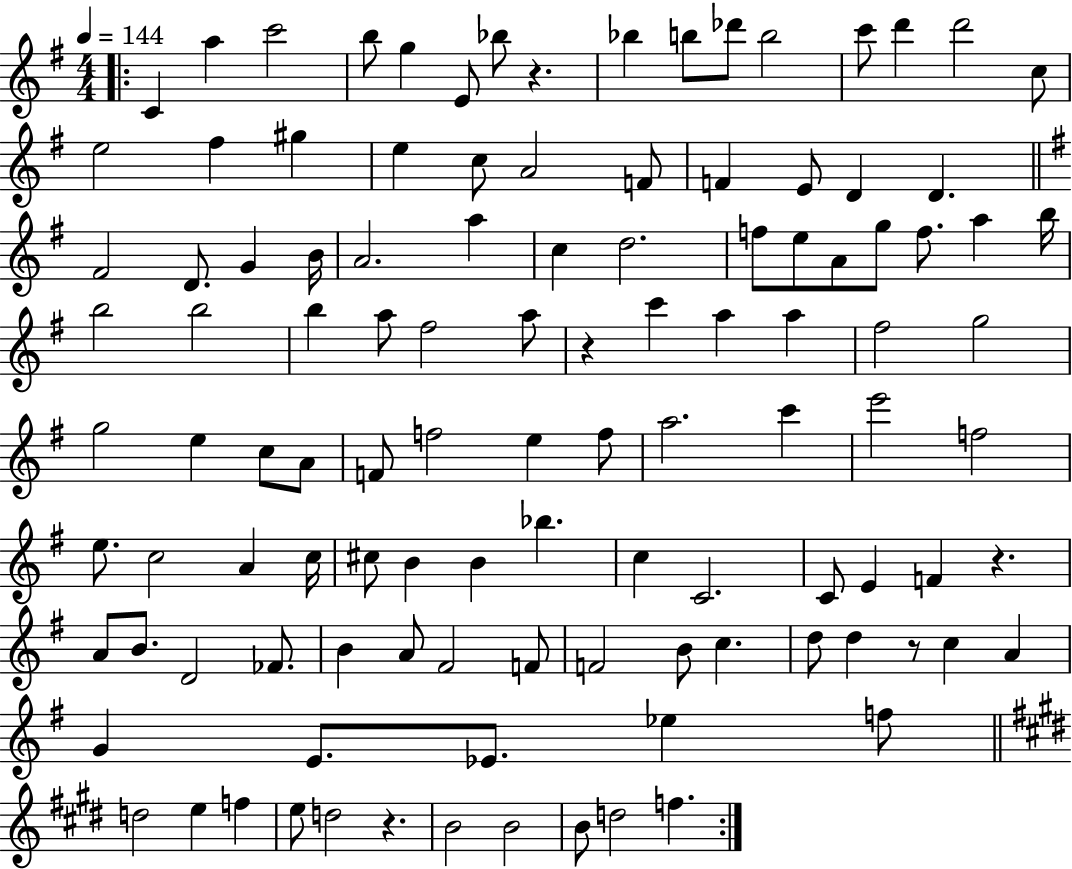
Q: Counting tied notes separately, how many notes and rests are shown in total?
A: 112